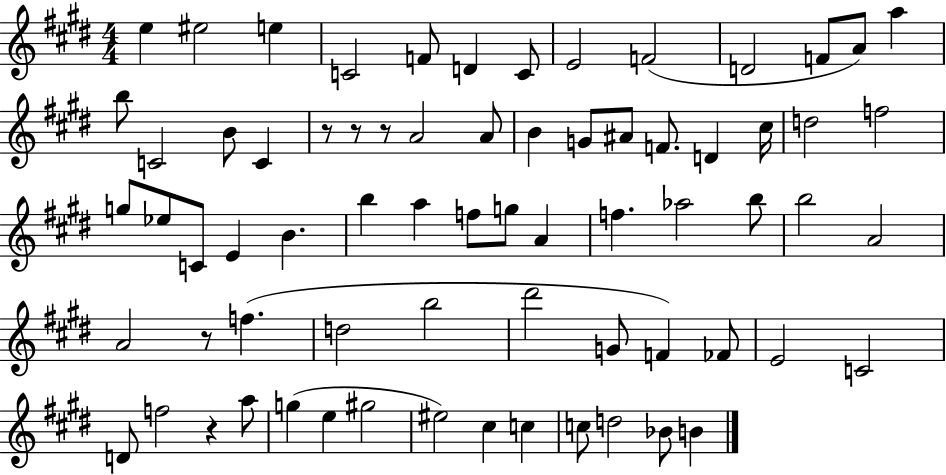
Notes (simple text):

E5/q E#5/h E5/q C4/h F4/e D4/q C4/e E4/h F4/h D4/h F4/e A4/e A5/q B5/e C4/h B4/e C4/q R/e R/e R/e A4/h A4/e B4/q G4/e A#4/e F4/e. D4/q C#5/s D5/h F5/h G5/e Eb5/e C4/e E4/q B4/q. B5/q A5/q F5/e G5/e A4/q F5/q. Ab5/h B5/e B5/h A4/h A4/h R/e F5/q. D5/h B5/h D#6/h G4/e F4/q Fb4/e E4/h C4/h D4/e F5/h R/q A5/e G5/q E5/q G#5/h E#5/h C#5/q C5/q C5/e D5/h Bb4/e B4/q